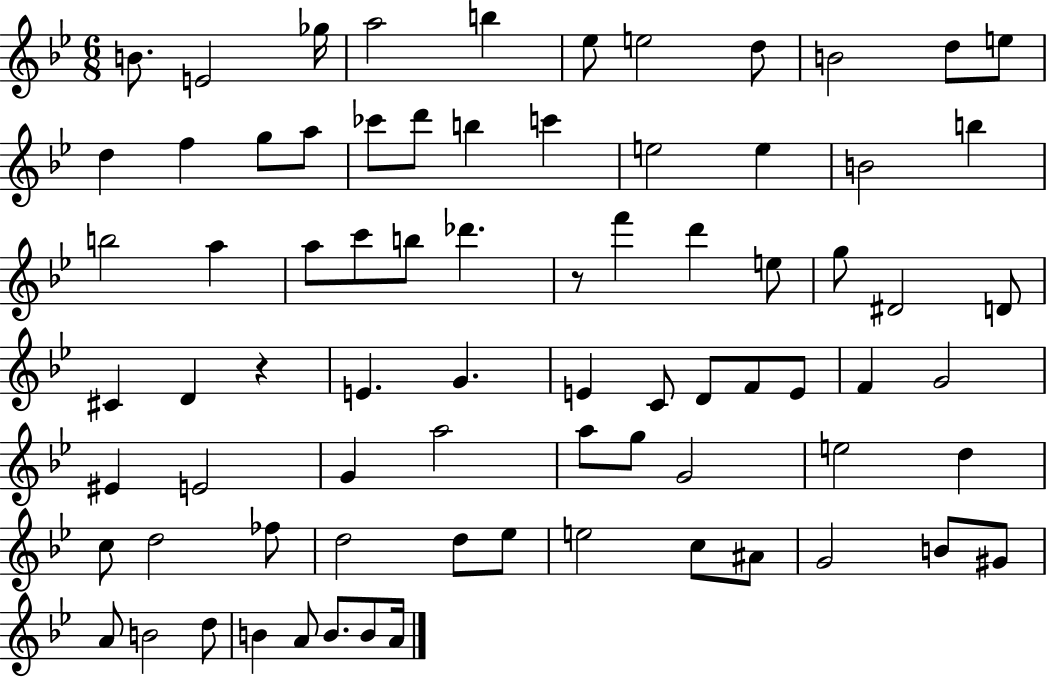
X:1
T:
M:6/8
L:1/8
K:Bb
=B3/2 =E4 _g/2 | a4 =b2 | e =e4 d | =B4 d =e |
d2 f2 g a | _c' d' =b2 =c'2 | =e4 =e2 | =B4 =b2 |
=b4 a2 | a c' =b _d'3 | z f'2 d'2 =e | g ^D4 =D |
^C2 D2 z2 | =E3 G3 | =E2 C D F =E | F2 G4 |
^E2 =E4 | G2 a4 | a g G4 | =e4 d2 |
c d4 _f | d4 d e | =e4 c ^A | G4 =B ^G |
A =B4 d | =B2 A =B3/2 =B A/2 |]